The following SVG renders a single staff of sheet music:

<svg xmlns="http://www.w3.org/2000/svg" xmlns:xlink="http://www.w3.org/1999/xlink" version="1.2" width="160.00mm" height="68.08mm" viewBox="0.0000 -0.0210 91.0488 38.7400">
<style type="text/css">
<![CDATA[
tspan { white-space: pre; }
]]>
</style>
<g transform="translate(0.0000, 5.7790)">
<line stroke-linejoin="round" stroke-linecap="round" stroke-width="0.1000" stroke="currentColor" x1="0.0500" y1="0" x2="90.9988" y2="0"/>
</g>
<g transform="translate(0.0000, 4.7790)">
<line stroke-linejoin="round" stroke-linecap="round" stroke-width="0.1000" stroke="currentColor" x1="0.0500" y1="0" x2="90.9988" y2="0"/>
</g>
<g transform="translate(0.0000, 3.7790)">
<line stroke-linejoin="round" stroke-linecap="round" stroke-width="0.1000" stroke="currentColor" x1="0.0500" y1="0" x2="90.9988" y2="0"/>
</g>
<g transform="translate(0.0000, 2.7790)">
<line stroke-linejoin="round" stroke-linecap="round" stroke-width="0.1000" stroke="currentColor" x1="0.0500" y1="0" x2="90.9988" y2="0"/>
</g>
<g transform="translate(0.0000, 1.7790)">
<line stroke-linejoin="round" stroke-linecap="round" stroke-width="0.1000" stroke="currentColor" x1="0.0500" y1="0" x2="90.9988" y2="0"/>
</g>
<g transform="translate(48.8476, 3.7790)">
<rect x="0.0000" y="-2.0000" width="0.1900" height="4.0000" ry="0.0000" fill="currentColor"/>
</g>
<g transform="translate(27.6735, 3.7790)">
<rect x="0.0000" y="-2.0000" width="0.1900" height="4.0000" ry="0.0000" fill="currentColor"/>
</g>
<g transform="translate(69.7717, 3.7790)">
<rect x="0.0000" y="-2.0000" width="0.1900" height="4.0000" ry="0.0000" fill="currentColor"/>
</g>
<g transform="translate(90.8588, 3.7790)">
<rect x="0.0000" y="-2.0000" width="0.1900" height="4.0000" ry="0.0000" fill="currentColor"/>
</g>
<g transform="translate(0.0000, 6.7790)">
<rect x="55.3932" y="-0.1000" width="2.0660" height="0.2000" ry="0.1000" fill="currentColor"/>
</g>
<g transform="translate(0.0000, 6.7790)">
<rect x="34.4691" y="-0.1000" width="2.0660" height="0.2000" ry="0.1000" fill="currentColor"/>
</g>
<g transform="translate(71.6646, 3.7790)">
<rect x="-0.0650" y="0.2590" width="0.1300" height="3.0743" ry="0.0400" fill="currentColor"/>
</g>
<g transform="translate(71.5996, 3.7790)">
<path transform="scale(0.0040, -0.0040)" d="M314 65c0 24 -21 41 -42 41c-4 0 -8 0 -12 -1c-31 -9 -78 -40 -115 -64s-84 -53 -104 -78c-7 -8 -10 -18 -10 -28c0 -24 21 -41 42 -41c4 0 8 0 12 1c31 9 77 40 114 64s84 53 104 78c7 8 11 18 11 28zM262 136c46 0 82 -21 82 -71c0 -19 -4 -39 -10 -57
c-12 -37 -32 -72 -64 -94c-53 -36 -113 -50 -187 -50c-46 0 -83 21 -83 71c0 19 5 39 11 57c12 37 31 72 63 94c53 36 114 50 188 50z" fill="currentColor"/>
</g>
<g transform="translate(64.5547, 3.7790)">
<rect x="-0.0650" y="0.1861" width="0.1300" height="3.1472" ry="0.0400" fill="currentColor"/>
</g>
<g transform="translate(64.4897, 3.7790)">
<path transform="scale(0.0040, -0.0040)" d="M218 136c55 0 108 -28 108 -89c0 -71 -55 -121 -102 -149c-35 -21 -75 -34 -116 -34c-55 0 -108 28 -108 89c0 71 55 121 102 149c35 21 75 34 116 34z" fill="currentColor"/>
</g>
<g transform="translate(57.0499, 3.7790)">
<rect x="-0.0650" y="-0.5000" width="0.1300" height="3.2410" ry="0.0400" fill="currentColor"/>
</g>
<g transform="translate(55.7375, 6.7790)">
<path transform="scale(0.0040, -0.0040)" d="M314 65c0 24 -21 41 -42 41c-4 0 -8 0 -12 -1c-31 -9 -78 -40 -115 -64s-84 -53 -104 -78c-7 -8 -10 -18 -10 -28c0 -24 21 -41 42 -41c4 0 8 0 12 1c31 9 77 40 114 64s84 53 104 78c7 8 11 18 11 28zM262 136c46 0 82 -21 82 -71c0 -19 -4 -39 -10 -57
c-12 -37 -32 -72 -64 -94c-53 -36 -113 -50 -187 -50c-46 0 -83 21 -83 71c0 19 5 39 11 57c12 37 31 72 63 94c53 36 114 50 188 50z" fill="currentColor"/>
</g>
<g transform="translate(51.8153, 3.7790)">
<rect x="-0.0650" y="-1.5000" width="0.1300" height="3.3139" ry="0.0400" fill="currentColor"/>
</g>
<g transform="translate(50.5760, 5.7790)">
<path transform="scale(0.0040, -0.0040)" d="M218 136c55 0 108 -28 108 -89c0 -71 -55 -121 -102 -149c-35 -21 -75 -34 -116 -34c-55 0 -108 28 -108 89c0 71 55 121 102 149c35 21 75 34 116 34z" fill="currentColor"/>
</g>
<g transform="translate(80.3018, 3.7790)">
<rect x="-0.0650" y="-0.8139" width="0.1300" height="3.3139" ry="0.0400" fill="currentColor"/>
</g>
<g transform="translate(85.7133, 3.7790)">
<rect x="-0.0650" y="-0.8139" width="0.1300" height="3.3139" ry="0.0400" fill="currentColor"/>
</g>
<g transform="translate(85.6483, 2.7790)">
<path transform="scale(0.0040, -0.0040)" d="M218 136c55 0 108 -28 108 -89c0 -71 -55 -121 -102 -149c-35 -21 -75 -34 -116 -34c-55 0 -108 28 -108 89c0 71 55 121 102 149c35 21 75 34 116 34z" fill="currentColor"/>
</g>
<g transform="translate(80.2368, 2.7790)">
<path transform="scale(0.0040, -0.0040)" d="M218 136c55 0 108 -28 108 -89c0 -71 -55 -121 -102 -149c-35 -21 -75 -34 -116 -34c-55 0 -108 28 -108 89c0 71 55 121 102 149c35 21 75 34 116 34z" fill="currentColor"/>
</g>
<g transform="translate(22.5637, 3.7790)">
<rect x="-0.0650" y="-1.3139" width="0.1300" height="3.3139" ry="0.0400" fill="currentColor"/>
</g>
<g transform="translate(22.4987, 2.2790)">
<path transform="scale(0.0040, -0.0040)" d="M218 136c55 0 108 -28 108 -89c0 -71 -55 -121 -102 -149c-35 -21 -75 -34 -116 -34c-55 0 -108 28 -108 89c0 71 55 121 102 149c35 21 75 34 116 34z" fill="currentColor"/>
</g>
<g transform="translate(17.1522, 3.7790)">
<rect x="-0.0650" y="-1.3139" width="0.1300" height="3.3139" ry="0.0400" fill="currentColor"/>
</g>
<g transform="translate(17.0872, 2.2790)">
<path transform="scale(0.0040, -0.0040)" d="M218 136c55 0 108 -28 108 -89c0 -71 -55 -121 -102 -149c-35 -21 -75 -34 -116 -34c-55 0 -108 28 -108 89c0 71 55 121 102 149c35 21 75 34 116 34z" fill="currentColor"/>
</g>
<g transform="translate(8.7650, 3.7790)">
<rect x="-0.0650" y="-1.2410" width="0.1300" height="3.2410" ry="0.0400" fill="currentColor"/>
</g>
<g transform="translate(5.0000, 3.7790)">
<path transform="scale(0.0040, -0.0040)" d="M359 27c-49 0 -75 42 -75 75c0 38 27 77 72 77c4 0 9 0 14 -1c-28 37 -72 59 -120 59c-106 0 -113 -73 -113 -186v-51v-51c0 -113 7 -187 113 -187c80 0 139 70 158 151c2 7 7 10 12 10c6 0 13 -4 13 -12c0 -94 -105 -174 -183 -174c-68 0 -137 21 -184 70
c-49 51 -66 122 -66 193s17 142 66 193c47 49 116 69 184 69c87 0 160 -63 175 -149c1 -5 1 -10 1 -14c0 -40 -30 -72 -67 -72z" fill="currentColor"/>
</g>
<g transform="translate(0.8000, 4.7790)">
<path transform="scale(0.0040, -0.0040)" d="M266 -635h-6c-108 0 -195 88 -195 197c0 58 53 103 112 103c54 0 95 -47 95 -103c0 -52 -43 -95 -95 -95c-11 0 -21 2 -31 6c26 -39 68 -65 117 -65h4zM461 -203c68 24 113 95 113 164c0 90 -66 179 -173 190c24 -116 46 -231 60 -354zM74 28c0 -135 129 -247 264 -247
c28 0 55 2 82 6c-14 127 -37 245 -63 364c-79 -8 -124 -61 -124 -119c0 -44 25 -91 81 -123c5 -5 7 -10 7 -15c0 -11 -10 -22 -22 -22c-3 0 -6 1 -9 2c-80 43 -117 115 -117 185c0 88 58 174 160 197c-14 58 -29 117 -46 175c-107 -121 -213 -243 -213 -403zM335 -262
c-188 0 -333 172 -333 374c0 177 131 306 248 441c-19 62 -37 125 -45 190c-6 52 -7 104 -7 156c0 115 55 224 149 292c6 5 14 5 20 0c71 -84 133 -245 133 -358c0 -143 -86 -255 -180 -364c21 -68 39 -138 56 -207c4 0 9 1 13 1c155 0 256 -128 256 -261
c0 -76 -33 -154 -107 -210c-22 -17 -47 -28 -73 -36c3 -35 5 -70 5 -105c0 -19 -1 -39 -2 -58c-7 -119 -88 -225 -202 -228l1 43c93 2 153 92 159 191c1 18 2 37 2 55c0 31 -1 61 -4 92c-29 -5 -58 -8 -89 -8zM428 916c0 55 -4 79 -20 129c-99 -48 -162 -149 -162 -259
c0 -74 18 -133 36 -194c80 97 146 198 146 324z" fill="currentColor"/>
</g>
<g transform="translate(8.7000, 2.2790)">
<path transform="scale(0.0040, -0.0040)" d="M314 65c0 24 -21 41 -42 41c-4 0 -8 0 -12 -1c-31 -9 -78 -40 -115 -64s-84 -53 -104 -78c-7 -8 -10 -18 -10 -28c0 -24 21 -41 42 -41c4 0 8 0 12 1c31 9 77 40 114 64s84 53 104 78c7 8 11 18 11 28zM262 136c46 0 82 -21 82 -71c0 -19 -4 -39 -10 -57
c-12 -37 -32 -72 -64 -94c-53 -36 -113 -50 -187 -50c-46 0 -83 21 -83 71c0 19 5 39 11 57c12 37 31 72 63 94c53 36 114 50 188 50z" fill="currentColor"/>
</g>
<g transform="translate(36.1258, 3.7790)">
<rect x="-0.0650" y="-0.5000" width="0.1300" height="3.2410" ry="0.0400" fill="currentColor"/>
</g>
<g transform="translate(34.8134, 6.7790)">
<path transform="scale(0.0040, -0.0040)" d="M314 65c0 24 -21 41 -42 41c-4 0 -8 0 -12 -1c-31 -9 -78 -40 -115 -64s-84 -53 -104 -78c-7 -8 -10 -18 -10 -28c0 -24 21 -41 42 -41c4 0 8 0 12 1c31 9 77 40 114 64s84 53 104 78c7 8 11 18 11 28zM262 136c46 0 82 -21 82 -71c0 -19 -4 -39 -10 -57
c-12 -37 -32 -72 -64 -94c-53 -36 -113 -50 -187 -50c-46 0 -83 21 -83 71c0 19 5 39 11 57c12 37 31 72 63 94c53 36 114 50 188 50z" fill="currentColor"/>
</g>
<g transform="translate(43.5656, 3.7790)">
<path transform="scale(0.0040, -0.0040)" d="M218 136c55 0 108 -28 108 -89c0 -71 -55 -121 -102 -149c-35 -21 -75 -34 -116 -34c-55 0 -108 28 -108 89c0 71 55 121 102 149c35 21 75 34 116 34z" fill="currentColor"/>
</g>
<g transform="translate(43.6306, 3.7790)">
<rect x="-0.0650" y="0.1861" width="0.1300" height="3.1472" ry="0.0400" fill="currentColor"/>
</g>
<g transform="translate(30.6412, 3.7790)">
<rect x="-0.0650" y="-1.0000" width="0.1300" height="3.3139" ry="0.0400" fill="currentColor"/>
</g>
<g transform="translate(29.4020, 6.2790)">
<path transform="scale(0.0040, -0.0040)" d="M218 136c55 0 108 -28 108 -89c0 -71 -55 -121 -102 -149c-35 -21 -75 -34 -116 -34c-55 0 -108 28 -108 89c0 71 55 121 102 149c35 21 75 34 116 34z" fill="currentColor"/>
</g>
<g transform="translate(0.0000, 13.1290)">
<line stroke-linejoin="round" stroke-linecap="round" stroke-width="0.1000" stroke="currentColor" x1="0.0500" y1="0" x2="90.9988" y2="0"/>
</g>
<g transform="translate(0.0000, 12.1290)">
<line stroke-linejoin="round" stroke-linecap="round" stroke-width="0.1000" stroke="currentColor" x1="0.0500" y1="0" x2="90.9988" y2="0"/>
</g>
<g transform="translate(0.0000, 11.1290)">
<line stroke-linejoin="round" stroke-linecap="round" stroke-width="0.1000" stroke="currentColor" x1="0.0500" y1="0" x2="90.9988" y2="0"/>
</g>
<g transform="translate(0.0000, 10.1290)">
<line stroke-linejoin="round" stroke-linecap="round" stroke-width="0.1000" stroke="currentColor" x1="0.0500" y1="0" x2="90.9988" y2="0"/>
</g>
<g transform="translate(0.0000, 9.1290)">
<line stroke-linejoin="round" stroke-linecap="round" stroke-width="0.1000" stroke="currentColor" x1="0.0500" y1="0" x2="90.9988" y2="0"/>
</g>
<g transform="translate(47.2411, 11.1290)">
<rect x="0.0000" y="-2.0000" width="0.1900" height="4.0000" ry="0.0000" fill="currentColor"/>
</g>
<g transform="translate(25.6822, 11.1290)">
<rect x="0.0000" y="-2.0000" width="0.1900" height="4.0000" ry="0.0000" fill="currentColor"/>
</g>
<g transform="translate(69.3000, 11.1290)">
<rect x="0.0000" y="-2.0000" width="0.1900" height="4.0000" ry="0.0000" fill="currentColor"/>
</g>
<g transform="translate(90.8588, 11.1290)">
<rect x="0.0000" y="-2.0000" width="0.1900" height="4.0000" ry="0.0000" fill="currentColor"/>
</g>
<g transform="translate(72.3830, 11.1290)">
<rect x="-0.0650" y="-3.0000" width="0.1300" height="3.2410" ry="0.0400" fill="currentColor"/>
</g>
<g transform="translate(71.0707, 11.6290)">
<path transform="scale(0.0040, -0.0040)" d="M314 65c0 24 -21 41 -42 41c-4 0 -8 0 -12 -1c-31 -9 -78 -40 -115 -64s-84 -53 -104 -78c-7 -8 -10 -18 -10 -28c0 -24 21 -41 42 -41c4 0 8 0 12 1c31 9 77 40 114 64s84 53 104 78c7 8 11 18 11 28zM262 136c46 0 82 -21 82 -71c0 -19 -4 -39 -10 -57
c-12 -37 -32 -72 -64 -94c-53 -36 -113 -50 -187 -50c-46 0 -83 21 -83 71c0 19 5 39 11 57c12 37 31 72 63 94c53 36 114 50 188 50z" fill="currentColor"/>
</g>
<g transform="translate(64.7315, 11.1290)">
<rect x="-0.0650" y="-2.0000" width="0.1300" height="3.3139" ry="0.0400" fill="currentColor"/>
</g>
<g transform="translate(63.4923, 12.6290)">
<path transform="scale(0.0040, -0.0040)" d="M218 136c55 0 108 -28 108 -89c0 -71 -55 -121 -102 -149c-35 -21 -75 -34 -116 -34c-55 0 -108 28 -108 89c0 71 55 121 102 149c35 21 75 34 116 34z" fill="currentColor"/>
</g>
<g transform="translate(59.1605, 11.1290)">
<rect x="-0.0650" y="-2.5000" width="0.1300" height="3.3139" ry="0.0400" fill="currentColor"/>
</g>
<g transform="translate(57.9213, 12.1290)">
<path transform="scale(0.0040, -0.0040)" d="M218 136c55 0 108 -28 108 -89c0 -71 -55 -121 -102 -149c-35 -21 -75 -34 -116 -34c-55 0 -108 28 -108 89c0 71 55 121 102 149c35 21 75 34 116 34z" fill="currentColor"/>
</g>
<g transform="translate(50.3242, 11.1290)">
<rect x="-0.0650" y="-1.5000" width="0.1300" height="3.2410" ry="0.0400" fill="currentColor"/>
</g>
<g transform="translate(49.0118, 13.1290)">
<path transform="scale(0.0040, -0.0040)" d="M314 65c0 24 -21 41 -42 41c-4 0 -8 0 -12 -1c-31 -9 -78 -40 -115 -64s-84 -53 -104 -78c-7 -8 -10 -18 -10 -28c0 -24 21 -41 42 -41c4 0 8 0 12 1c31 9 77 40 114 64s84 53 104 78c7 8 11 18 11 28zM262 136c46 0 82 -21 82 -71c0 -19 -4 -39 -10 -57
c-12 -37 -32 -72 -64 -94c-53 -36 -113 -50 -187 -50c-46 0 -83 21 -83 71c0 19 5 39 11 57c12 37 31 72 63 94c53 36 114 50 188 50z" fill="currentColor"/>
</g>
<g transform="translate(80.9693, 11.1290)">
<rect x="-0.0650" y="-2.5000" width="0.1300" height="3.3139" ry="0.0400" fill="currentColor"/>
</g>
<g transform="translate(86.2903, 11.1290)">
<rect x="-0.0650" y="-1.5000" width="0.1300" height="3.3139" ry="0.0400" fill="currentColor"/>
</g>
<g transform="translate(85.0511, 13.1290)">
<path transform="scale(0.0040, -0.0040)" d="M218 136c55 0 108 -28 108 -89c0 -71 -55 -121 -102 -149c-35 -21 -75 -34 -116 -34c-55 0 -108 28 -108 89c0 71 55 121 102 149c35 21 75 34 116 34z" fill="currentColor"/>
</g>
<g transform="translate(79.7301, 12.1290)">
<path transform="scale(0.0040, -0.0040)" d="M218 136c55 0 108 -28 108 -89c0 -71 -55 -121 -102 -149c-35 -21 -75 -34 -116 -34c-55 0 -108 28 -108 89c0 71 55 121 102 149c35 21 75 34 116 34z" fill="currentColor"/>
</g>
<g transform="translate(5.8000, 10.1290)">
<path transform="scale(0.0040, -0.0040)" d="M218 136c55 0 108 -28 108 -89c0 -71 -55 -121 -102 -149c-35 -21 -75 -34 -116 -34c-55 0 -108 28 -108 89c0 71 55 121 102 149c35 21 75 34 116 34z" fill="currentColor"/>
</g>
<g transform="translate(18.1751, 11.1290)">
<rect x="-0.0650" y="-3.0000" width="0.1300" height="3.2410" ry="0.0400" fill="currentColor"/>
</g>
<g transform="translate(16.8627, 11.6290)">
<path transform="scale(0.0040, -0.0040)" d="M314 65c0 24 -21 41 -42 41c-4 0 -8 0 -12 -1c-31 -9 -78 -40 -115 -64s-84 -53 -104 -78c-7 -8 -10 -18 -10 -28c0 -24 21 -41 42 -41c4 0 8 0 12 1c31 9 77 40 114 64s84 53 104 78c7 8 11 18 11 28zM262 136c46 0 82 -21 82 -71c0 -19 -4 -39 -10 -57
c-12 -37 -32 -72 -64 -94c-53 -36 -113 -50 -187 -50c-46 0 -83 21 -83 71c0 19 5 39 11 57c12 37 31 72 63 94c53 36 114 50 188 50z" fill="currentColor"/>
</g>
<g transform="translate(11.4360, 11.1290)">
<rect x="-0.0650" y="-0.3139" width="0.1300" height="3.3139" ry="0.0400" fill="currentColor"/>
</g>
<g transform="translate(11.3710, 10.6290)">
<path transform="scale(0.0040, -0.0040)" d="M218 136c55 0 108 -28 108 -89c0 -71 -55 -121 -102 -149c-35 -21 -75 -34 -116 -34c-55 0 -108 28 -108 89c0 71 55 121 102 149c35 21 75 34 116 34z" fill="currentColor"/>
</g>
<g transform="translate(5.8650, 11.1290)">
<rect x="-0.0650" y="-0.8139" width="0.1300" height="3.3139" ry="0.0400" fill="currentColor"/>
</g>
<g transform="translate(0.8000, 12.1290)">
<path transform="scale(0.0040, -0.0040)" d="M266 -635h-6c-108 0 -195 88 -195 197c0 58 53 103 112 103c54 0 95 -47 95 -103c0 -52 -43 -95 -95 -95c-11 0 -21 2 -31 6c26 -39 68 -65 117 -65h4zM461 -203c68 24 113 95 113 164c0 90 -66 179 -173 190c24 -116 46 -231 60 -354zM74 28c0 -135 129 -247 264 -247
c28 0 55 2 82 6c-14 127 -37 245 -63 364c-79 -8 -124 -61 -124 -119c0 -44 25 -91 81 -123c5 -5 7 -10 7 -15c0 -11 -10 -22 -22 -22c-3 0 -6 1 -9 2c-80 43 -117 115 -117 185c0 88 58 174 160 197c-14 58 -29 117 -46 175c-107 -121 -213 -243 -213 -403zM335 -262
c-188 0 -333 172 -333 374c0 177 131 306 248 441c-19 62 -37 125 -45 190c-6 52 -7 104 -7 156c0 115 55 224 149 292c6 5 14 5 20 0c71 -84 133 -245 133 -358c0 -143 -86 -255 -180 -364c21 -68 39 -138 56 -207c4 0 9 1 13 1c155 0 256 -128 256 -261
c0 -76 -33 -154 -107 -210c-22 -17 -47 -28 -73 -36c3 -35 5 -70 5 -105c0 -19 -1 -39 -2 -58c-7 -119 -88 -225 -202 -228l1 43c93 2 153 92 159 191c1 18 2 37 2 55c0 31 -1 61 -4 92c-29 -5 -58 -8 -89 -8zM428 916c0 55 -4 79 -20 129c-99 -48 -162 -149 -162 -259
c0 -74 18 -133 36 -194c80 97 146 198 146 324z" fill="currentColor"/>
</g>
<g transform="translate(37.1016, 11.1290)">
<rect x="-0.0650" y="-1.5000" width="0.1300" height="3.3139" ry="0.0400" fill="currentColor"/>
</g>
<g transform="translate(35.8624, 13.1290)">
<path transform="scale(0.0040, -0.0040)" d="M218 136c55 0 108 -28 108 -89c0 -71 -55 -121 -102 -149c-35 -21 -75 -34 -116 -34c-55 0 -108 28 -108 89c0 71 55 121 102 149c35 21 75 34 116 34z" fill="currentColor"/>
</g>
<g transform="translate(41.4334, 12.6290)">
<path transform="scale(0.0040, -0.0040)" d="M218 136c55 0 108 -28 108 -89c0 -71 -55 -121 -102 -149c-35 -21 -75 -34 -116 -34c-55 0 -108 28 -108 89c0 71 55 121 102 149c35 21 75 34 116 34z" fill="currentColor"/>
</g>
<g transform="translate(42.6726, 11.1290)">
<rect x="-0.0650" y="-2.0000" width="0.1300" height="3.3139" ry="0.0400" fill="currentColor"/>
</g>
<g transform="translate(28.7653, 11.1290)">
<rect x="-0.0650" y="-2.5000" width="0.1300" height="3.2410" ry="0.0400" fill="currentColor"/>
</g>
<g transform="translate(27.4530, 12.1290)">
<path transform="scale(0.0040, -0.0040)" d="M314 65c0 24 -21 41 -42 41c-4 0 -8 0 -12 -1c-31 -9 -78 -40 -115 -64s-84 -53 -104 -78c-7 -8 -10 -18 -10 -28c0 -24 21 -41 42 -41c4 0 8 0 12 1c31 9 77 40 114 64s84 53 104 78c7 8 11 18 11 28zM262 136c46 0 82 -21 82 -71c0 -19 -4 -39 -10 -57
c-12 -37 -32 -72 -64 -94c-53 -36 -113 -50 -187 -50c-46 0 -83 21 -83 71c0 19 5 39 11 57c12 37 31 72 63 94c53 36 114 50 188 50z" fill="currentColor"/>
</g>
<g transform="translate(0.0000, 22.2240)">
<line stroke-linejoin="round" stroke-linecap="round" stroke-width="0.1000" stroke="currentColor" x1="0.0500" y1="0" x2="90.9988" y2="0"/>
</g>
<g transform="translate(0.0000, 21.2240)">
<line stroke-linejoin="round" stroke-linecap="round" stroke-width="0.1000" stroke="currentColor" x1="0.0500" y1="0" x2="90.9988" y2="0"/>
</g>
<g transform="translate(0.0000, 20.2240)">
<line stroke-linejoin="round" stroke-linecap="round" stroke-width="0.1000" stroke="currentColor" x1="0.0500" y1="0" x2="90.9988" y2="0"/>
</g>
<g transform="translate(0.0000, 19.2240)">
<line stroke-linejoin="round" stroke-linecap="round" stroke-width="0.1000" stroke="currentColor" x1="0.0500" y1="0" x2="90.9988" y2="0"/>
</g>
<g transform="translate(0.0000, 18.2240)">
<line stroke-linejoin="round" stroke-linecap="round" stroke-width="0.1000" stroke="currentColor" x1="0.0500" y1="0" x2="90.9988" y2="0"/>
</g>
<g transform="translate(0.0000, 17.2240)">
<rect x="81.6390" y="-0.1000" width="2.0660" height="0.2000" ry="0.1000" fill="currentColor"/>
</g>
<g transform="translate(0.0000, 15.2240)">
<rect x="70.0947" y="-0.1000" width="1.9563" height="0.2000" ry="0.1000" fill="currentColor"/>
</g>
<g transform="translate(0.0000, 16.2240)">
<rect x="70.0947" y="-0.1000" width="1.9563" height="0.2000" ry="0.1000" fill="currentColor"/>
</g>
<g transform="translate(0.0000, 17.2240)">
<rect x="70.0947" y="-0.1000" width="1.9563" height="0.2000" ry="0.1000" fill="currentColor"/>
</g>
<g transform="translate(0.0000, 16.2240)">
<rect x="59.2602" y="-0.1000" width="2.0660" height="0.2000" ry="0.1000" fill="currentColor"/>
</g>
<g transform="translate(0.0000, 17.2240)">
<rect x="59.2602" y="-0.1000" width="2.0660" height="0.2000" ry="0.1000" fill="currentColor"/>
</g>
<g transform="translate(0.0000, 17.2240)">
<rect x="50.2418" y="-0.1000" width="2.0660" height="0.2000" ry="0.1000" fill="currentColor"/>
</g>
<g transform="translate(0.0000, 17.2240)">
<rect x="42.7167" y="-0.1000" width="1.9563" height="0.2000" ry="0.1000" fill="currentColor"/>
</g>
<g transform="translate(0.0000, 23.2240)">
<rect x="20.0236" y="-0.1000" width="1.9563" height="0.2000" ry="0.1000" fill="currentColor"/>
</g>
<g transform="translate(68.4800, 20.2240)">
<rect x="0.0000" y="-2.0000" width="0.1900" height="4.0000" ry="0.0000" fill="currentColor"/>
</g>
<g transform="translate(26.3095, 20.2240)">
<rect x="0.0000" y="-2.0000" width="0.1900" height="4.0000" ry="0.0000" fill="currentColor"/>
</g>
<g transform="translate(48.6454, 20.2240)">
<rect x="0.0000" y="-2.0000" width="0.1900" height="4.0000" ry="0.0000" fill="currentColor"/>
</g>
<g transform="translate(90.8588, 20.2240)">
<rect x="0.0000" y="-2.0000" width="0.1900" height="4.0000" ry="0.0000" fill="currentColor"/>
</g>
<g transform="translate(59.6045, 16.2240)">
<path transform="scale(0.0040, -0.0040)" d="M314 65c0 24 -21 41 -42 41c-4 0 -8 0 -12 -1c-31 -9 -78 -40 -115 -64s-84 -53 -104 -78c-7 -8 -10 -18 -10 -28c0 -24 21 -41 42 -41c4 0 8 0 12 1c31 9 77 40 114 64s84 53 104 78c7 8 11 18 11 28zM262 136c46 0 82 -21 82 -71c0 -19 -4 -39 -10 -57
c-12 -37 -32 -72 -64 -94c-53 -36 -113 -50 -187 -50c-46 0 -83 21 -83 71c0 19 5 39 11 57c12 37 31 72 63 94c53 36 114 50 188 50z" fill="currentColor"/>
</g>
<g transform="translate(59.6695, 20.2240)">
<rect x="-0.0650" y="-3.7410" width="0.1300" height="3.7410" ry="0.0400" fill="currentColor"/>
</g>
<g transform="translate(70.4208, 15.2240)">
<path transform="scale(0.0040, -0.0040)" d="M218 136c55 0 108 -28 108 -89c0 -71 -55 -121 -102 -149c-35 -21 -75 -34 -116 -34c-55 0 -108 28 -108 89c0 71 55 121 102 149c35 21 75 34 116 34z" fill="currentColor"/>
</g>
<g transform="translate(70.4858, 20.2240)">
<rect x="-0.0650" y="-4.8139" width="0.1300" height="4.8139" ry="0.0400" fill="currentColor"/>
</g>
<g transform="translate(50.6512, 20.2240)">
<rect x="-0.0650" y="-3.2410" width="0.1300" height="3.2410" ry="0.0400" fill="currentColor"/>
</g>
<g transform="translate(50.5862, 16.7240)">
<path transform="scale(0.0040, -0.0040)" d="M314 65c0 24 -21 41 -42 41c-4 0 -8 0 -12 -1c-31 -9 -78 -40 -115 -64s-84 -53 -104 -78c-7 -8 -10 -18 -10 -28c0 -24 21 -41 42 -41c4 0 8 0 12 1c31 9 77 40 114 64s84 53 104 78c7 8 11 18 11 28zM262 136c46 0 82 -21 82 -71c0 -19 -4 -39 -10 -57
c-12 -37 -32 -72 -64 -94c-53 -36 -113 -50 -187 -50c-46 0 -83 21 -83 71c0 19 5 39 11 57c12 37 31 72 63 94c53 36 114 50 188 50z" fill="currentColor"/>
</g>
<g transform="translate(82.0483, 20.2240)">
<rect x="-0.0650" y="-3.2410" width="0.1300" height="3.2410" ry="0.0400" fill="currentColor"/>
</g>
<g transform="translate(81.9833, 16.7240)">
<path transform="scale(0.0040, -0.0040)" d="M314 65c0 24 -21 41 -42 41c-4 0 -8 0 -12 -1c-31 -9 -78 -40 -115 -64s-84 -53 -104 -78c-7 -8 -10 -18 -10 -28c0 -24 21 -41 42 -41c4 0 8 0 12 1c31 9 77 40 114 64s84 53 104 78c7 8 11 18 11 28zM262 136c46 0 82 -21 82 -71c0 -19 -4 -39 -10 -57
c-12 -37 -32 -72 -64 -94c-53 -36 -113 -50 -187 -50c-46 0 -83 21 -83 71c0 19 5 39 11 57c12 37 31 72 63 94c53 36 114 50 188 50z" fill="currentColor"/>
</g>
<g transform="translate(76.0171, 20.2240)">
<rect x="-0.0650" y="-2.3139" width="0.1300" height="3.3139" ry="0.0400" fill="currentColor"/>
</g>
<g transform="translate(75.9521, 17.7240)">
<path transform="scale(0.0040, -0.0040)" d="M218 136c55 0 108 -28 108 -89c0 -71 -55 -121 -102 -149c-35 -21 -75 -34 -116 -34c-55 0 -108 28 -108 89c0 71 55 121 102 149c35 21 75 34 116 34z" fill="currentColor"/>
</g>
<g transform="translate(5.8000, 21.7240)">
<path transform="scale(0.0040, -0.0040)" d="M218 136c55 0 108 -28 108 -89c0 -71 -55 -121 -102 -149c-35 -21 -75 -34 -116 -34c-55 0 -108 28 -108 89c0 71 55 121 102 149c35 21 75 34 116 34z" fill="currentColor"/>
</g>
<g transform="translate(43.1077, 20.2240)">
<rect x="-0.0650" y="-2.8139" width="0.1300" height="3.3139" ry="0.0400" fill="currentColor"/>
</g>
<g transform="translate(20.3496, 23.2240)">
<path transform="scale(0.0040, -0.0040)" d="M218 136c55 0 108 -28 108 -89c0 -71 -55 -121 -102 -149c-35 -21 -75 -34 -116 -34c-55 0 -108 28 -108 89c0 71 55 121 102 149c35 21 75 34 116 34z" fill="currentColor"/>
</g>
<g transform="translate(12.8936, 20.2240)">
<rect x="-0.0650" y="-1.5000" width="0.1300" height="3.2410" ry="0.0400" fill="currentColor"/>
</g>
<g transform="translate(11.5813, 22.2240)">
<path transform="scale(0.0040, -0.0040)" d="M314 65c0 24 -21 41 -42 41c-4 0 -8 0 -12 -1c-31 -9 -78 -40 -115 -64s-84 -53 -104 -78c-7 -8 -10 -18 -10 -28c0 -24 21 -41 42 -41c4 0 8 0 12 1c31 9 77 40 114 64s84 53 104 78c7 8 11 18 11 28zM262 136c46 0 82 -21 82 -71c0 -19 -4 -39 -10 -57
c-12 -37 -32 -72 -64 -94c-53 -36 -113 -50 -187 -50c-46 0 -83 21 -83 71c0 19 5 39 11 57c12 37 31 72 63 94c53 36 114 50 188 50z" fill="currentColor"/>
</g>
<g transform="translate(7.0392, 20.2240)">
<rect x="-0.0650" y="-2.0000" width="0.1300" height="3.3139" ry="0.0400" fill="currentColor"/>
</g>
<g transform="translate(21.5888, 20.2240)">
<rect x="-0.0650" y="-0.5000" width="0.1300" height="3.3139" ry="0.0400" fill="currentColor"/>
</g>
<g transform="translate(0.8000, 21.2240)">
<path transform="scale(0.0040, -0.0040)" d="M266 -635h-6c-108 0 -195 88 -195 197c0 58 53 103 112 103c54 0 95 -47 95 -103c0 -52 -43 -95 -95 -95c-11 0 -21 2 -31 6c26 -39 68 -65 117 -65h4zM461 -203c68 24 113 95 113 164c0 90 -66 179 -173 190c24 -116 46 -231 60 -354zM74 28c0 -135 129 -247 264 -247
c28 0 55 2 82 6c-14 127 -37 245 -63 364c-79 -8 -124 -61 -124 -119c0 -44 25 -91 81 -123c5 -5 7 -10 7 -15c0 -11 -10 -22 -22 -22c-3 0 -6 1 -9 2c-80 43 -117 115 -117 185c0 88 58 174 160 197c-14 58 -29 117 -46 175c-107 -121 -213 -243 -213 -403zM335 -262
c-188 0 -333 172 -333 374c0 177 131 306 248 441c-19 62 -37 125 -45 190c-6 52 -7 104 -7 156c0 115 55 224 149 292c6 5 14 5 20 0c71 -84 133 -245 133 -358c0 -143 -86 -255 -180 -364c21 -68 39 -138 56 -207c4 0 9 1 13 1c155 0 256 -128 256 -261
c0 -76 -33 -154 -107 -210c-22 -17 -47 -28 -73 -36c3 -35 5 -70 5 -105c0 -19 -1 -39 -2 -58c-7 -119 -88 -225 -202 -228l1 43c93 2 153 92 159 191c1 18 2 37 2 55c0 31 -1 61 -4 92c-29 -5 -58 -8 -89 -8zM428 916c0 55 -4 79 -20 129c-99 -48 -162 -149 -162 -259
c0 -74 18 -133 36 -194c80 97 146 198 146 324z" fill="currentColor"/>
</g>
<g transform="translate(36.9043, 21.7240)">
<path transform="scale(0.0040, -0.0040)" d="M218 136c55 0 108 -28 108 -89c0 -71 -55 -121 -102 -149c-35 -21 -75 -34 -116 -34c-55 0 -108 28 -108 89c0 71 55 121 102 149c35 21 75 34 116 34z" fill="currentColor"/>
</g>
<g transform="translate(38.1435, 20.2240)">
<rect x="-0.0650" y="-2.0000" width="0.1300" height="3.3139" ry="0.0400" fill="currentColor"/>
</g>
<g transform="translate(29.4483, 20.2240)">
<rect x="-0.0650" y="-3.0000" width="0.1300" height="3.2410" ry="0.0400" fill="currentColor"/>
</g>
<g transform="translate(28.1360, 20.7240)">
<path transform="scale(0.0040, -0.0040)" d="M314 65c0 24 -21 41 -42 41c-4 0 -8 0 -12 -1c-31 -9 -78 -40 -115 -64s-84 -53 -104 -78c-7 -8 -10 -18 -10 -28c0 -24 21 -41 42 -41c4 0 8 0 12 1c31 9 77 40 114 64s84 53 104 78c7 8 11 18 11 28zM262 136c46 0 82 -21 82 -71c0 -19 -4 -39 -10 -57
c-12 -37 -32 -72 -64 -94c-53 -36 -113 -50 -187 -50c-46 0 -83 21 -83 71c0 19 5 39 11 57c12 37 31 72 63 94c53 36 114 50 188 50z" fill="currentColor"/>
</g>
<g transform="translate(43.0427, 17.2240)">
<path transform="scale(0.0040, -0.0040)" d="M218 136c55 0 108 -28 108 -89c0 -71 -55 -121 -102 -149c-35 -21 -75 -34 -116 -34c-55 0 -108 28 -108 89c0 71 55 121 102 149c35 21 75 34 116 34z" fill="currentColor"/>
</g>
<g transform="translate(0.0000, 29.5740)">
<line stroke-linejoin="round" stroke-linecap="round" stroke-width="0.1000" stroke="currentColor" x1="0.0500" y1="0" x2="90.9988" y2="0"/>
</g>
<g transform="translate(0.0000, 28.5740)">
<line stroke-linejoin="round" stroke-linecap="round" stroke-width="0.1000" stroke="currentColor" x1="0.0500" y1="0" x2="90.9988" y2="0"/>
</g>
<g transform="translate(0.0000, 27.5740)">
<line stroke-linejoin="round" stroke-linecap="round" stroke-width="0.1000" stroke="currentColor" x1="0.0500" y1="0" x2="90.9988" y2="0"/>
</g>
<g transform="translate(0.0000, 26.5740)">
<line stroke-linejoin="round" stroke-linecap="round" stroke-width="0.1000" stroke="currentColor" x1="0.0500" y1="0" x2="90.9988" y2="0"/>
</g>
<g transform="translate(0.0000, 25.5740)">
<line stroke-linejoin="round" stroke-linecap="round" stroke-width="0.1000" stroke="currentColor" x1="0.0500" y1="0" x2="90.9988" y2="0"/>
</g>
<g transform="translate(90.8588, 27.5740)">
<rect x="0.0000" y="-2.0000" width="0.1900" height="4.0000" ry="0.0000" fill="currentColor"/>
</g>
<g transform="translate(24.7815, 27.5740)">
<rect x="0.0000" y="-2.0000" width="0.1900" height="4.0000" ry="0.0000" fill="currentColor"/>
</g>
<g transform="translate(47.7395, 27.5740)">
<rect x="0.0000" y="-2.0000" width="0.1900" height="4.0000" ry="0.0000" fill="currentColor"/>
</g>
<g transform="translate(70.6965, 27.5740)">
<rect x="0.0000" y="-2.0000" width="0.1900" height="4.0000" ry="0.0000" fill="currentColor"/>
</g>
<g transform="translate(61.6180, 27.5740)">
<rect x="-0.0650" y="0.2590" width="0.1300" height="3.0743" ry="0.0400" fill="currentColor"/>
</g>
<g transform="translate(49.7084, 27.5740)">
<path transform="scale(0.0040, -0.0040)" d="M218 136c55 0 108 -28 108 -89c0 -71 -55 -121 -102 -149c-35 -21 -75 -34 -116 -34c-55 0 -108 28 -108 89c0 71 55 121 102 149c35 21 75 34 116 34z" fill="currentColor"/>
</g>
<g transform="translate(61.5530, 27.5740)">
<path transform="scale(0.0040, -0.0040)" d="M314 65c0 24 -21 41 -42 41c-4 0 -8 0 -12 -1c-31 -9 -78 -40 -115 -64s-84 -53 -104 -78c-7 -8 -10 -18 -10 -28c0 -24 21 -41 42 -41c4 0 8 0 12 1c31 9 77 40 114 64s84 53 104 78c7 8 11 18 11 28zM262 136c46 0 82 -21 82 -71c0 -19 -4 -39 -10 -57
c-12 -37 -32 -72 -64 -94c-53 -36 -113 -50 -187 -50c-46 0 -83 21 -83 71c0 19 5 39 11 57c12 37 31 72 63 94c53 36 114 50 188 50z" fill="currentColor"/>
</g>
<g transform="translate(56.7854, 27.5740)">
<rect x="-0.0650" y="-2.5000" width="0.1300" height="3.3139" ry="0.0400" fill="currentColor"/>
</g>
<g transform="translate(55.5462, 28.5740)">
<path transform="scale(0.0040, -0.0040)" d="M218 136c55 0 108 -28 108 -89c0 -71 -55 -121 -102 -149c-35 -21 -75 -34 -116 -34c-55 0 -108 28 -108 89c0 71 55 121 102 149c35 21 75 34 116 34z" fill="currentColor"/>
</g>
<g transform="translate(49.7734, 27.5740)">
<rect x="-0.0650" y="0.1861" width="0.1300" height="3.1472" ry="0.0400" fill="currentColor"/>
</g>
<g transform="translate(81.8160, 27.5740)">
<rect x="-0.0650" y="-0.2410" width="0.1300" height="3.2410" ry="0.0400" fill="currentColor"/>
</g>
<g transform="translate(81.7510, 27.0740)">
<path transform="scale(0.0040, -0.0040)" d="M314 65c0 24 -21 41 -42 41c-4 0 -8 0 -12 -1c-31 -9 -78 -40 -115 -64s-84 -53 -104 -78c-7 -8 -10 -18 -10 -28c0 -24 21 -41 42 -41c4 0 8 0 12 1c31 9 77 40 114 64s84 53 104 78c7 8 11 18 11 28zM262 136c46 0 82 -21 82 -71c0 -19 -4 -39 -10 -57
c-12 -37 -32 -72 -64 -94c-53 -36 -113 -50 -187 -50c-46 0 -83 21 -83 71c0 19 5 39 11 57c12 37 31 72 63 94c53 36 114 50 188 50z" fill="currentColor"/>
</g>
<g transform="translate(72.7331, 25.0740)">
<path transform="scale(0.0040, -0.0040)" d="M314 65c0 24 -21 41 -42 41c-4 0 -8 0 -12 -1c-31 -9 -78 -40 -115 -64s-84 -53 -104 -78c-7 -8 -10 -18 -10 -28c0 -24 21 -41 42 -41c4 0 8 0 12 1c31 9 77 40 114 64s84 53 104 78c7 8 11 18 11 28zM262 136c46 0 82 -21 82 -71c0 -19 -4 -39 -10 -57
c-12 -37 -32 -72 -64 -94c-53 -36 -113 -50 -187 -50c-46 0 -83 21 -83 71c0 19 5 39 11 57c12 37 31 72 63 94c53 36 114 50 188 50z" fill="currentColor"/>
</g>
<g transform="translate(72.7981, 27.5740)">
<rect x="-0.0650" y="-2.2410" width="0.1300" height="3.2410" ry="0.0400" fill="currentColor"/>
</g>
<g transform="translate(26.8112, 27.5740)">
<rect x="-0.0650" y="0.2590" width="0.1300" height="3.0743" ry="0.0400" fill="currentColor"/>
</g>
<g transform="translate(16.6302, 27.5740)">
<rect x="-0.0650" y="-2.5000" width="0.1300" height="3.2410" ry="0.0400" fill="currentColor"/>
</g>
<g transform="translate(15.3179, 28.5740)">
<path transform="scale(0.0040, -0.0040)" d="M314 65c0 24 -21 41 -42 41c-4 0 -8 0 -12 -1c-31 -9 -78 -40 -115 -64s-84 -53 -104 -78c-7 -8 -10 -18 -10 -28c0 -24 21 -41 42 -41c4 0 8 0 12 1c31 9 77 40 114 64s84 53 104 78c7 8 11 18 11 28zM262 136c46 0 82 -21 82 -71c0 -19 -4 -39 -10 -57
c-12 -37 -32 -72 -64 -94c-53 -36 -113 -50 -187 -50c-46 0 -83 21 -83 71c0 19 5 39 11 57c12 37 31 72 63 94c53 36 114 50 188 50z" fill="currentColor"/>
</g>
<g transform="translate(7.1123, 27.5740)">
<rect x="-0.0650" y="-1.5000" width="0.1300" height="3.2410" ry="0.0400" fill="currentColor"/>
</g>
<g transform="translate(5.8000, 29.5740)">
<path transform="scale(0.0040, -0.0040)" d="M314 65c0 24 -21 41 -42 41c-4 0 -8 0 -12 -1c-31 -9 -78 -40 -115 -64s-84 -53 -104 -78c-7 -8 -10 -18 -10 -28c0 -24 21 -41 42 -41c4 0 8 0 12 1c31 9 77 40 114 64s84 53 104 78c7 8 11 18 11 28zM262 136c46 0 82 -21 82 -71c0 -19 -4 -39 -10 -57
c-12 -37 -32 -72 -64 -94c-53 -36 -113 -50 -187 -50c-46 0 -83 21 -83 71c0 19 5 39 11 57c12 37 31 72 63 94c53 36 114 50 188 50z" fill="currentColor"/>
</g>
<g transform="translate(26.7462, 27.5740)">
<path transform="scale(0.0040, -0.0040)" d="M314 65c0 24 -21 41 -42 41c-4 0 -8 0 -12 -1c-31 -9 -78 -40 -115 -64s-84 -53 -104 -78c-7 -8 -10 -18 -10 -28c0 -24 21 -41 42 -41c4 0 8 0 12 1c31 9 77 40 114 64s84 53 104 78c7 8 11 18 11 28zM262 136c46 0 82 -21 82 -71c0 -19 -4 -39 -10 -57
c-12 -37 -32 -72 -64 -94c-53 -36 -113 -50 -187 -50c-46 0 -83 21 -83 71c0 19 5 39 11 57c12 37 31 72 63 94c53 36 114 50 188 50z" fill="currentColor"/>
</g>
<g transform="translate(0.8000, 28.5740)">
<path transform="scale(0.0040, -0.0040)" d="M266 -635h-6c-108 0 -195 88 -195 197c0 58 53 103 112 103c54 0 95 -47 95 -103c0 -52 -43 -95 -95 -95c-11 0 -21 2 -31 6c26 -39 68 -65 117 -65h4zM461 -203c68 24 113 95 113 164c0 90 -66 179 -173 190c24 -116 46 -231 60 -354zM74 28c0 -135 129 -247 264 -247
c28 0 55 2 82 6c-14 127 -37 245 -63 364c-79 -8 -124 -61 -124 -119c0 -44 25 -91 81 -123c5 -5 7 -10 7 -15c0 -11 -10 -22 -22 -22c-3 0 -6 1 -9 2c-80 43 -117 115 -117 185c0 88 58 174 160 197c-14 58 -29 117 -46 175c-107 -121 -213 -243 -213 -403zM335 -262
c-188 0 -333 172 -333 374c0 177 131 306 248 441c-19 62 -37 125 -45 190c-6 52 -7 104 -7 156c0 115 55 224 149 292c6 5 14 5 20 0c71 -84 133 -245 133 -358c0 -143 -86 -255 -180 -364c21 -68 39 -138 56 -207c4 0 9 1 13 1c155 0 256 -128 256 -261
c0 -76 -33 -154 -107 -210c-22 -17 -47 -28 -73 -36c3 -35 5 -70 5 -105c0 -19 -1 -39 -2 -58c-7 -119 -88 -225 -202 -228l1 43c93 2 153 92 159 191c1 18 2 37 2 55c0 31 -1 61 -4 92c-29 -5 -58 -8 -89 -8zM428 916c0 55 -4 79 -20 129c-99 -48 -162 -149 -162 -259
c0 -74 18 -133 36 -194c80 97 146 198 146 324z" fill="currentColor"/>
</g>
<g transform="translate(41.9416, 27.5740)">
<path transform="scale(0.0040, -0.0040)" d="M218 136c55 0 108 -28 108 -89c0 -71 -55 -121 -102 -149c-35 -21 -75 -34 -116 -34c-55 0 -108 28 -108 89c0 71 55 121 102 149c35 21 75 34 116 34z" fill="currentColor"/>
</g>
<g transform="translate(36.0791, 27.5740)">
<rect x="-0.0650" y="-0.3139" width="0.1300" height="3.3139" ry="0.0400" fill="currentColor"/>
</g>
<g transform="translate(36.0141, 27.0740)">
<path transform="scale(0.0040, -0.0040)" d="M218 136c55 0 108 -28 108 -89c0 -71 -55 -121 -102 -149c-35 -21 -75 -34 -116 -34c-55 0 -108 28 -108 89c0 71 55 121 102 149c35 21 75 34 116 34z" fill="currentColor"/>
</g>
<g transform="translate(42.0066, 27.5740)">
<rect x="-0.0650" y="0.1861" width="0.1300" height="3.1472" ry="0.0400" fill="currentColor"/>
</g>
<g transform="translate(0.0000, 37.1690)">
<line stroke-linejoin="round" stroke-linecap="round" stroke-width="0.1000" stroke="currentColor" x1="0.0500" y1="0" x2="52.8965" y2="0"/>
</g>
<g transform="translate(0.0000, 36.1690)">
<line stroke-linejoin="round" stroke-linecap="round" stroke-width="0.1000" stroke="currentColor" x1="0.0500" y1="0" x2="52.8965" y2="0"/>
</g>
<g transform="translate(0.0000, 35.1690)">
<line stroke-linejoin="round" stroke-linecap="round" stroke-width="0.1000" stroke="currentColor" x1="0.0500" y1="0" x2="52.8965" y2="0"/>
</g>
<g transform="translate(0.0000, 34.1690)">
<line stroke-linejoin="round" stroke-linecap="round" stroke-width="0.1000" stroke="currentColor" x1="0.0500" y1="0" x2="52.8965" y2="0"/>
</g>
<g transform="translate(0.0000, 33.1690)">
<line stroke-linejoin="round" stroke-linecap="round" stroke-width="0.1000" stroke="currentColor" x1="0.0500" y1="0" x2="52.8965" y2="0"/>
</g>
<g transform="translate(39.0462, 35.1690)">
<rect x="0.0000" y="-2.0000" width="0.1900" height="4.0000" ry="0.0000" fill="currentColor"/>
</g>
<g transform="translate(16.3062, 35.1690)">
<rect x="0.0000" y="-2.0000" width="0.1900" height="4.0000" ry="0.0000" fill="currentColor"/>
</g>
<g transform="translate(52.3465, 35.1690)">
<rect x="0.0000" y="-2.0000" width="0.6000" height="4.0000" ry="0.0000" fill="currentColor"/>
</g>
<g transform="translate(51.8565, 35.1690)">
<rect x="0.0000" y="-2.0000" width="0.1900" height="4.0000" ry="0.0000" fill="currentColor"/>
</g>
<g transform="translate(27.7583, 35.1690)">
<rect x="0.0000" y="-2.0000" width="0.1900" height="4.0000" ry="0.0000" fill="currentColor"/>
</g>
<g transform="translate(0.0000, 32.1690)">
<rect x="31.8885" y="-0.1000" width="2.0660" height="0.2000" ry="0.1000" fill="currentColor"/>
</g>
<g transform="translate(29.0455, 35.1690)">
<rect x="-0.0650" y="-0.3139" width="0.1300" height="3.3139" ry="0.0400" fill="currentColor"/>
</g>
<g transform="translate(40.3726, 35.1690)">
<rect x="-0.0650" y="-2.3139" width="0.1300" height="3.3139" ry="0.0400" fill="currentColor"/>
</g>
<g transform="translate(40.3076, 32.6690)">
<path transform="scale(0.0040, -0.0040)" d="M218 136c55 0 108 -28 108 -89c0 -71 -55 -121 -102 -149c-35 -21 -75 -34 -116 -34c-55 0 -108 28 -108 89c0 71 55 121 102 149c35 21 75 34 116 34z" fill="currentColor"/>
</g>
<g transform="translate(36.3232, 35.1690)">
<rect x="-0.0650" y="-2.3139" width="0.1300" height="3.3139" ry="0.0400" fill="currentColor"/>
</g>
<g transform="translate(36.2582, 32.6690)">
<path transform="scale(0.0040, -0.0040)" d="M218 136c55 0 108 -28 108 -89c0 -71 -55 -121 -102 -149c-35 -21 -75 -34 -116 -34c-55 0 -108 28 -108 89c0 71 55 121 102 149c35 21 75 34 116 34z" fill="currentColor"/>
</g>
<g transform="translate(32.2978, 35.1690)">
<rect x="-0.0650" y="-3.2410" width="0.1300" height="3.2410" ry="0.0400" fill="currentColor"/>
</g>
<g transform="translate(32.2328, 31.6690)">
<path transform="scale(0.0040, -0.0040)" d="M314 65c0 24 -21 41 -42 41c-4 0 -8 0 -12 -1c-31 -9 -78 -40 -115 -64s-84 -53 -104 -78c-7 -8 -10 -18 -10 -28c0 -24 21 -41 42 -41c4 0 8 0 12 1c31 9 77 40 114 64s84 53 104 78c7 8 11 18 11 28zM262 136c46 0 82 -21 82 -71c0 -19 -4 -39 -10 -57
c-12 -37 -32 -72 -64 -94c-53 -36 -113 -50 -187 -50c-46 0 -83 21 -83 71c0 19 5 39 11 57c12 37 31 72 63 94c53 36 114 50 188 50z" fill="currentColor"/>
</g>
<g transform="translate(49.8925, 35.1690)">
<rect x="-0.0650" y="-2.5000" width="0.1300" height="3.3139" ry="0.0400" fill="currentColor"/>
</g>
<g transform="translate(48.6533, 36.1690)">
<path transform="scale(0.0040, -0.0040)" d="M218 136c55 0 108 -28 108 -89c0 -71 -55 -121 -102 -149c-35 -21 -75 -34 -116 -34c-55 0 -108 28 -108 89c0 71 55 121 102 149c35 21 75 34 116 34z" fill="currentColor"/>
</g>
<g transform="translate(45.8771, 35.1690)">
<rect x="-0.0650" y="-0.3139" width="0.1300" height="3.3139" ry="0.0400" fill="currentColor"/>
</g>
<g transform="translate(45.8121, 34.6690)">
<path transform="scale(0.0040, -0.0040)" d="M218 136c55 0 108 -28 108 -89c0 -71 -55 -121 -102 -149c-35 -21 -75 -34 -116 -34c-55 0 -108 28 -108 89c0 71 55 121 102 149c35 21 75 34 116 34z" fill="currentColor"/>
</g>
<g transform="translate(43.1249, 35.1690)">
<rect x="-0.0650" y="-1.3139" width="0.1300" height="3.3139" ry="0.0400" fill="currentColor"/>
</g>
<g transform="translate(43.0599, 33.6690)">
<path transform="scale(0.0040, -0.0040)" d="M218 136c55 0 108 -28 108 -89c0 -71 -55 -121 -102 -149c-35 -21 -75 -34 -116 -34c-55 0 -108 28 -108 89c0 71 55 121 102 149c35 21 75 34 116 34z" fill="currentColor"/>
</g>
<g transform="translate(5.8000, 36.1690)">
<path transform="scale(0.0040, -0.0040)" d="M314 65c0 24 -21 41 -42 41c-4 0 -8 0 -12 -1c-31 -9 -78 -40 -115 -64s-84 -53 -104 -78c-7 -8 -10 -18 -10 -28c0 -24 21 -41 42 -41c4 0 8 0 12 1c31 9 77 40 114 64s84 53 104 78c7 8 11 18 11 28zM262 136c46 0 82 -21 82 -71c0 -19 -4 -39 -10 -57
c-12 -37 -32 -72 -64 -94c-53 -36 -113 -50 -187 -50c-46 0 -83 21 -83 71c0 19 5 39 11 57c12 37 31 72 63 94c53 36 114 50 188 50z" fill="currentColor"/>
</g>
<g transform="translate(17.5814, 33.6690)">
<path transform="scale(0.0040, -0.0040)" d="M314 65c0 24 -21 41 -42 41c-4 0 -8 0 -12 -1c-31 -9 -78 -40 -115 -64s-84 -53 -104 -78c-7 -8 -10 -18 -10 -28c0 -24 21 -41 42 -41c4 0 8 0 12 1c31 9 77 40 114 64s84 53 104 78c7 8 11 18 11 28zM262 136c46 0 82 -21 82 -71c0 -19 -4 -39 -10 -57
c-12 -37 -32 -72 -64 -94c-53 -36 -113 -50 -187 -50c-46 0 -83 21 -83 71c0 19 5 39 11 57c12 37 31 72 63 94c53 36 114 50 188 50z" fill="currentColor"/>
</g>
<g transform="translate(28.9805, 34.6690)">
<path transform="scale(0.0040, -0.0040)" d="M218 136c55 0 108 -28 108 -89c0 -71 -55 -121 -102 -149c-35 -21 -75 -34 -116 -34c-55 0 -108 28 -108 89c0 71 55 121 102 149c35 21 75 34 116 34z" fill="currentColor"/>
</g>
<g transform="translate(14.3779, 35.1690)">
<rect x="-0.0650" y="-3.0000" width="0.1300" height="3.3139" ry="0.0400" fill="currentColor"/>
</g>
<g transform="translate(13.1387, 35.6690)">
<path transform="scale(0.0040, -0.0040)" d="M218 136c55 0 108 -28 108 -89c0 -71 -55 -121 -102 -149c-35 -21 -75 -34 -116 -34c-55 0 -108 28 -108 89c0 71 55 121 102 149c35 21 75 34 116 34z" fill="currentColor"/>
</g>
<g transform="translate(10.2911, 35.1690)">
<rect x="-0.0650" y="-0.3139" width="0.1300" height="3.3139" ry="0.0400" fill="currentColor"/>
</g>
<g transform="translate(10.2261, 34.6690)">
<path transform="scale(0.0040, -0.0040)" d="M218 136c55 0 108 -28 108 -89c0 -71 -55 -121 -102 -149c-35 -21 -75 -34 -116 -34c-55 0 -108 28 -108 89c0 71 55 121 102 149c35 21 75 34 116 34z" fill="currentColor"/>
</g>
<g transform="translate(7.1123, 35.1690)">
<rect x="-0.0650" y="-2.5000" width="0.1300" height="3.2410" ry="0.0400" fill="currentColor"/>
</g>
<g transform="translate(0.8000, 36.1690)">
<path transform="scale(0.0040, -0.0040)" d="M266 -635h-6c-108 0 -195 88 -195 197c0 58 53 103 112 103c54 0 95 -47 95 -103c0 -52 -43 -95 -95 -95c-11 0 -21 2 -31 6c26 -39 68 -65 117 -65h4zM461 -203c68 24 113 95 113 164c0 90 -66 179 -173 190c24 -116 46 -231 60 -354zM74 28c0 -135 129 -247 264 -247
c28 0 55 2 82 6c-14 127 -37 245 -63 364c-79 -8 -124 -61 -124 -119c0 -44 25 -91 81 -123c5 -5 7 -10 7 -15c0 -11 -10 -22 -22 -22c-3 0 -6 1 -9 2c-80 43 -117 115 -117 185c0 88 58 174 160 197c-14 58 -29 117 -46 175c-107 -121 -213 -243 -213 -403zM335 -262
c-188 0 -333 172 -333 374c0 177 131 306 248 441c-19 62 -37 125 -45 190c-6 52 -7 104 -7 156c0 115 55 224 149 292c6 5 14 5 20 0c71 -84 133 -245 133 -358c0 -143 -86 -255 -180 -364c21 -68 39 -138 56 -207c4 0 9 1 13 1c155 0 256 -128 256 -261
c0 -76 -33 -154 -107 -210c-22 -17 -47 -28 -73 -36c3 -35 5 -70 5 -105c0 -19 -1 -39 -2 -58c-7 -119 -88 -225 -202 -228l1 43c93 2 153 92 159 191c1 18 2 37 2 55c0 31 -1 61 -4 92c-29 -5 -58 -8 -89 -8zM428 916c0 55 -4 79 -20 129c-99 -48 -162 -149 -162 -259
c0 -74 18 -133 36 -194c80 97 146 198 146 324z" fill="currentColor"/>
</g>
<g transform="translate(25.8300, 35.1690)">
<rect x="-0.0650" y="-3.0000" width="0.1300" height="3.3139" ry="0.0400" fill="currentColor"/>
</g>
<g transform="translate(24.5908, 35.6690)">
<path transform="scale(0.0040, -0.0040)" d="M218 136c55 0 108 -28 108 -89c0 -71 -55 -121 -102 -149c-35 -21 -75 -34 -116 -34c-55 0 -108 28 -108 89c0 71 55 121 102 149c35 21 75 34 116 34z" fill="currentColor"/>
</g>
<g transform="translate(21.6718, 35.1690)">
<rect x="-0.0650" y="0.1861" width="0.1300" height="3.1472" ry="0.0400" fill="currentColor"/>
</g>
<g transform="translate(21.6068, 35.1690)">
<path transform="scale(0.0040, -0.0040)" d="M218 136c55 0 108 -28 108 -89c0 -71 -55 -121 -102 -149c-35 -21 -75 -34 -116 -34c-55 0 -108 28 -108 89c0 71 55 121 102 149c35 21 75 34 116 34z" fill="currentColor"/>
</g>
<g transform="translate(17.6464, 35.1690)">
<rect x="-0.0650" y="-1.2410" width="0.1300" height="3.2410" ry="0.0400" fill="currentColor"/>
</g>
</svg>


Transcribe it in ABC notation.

X:1
T:
M:C
L:1/8
K:C
e4 e2 e2 | D2 C4 B2 | E2 C4 B2 | B4 d2 d2 |
d2 c2 A4 | G4 E2 F2 | E4 G2 F2 | A4 G2 E2 |
F2 E4 C2 | A4 F2 a2 | b4 c'4 | e'2 g2 b4 |
E4 G4 | B4 c2 B2 | B2 G2 B4 | g4 c4 |
G4 c2 A2 | e4 B2 A2 | c2 b4 g2 | g2 e2 c2 G2 |]